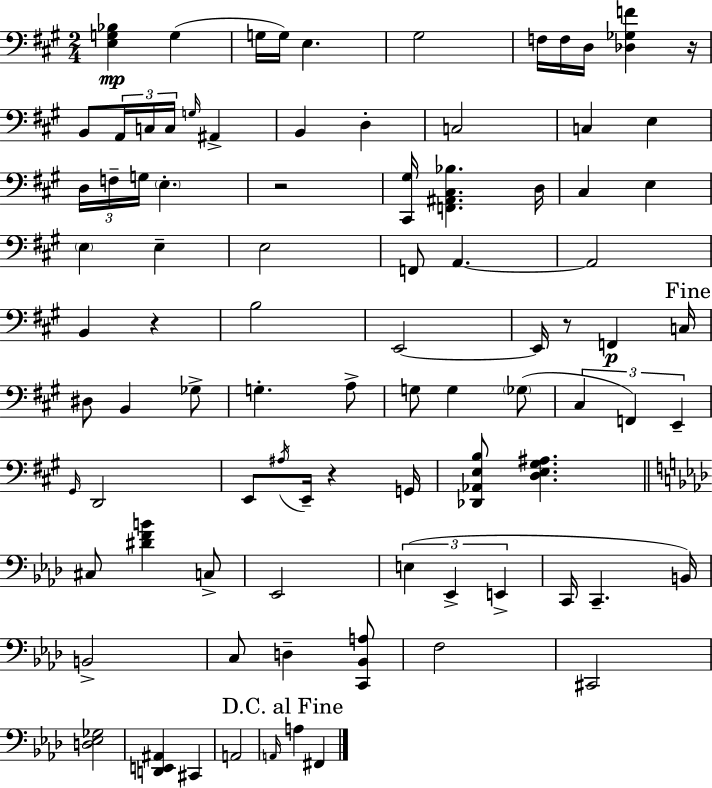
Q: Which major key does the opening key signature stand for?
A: A major